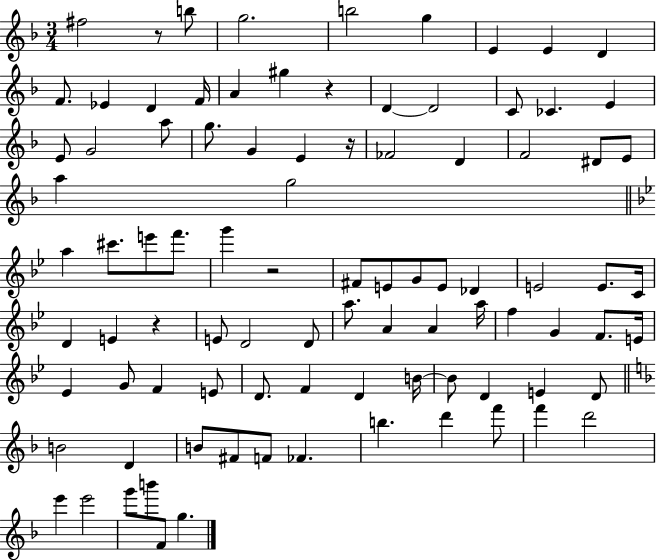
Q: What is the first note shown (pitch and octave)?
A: F#5